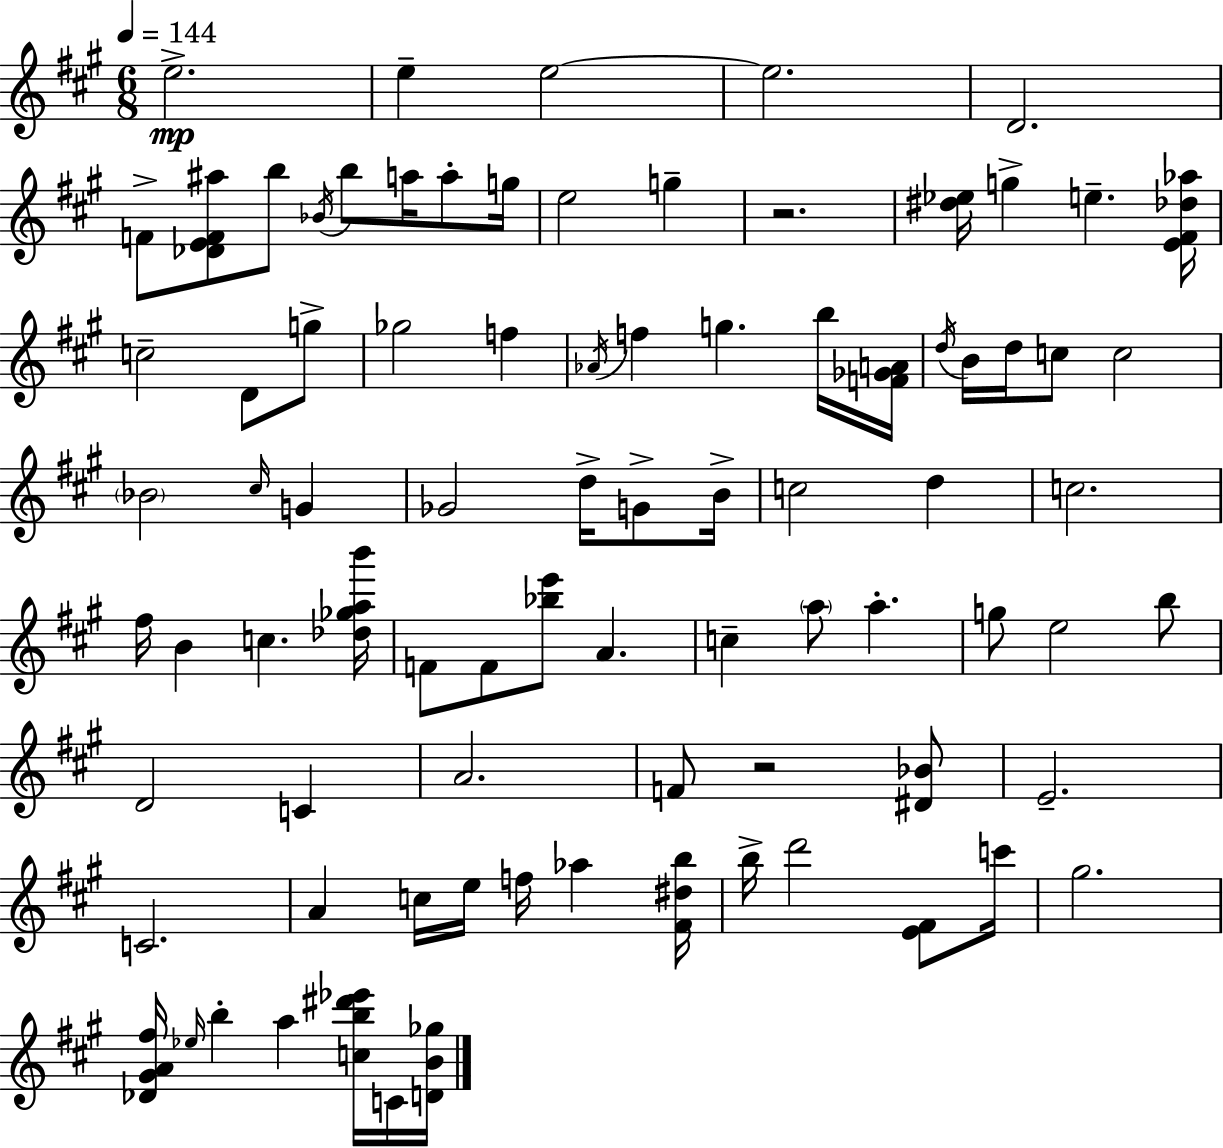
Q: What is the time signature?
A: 6/8